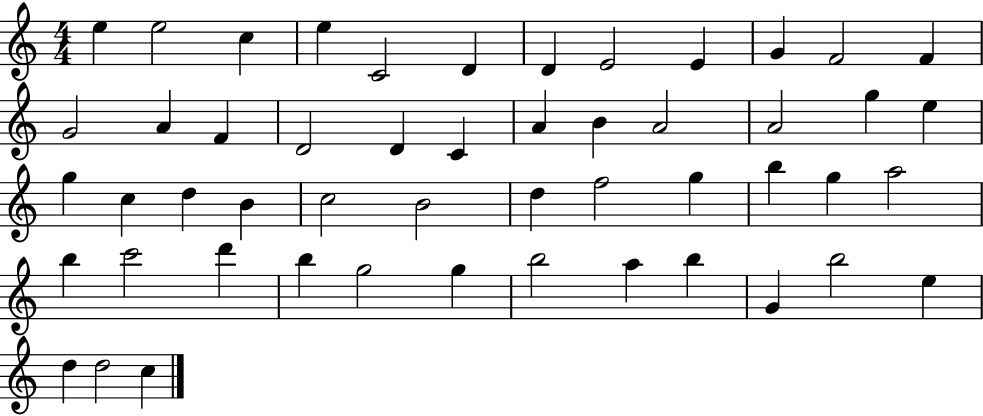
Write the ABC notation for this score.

X:1
T:
M:4/4
L:1/8
K:C
e2 e4 c2 | e2 C4 D2 | D2 E4 E2 | G2 F4 F2 |
G4 A2 F2 | D4 D2 C2 | A2 B2 A4 | A4 g2 e2 |
g2 c2 d2 B2 | c4 B4 | d2 f4 g2 | b2 g2 a4 |
b2 c'4 d'2 | b2 g4 g2 | b4 a2 b2 | G2 b4 e2 |
d2 d4 c2 |]